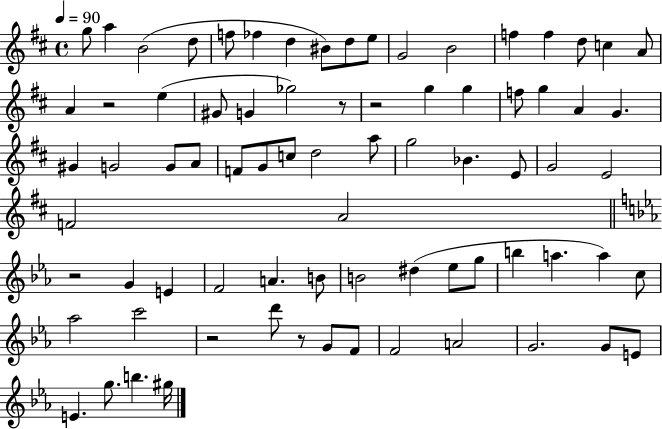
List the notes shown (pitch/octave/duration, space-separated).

G5/e A5/q B4/h D5/e F5/e Fb5/q D5/q B#4/e D5/e E5/e G4/h B4/h F5/q F5/q D5/e C5/q A4/e A4/q R/h E5/q G#4/e G4/q Gb5/h R/e R/h G5/q G5/q F5/e G5/q A4/q G4/q. G#4/q G4/h G4/e A4/e F4/e G4/e C5/e D5/h A5/e G5/h Bb4/q. E4/e G4/h E4/h F4/h A4/h R/h G4/q E4/q F4/h A4/q. B4/e B4/h D#5/q Eb5/e G5/e B5/q A5/q. A5/q C5/e Ab5/h C6/h R/h D6/e R/e G4/e F4/e F4/h A4/h G4/h. G4/e E4/e E4/q. G5/e. B5/q. G#5/s